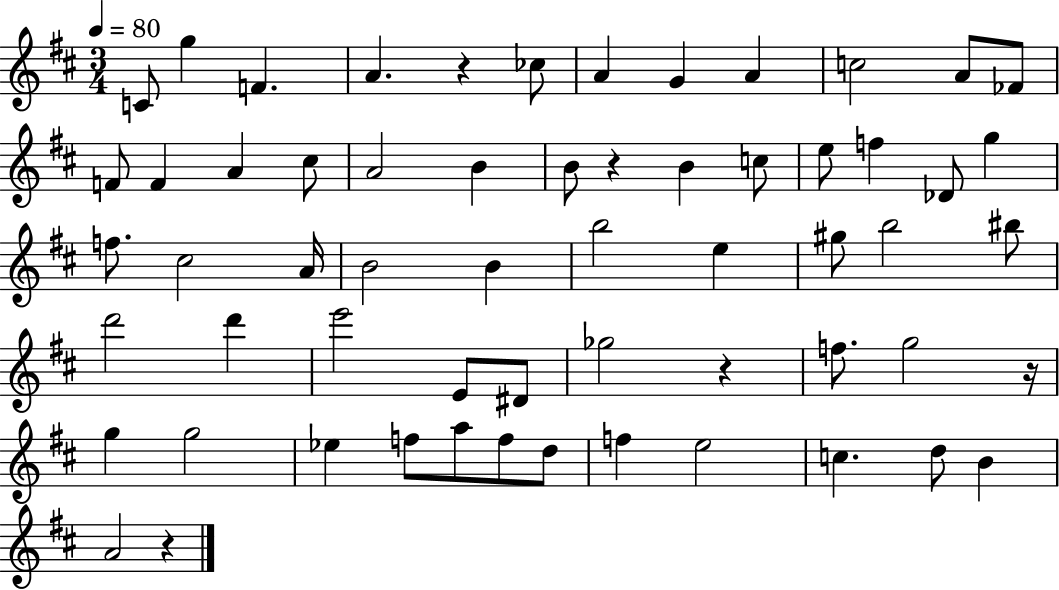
C4/e G5/q F4/q. A4/q. R/q Cb5/e A4/q G4/q A4/q C5/h A4/e Fb4/e F4/e F4/q A4/q C#5/e A4/h B4/q B4/e R/q B4/q C5/e E5/e F5/q Db4/e G5/q F5/e. C#5/h A4/s B4/h B4/q B5/h E5/q G#5/e B5/h B#5/e D6/h D6/q E6/h E4/e D#4/e Gb5/h R/q F5/e. G5/h R/s G5/q G5/h Eb5/q F5/e A5/e F5/e D5/e F5/q E5/h C5/q. D5/e B4/q A4/h R/q